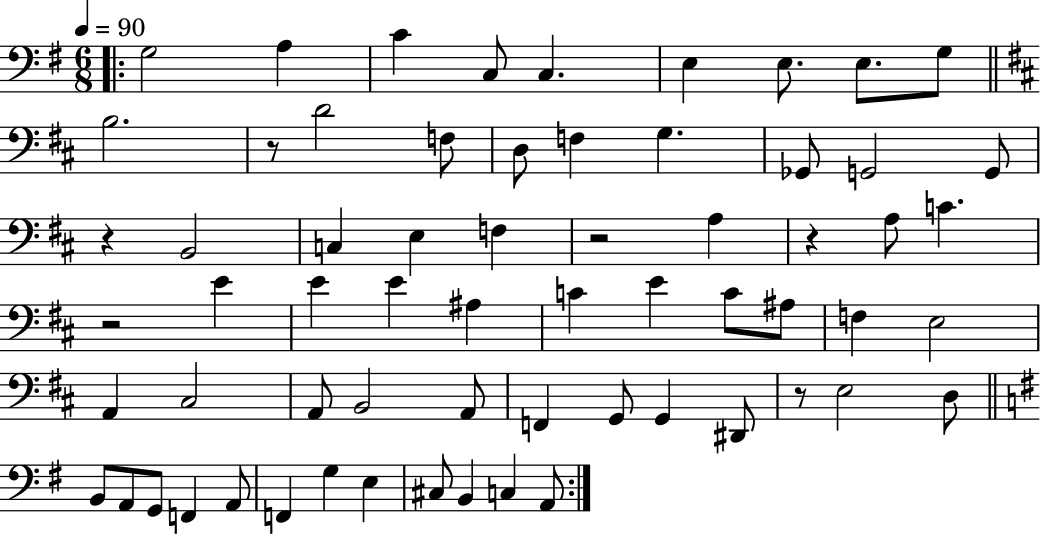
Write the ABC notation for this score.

X:1
T:
M:6/8
L:1/8
Q:1/4=90
K:G clef=bass
|: G,4 A,2 | C2 C, C,3 | E,2 E,3/2 E,3/2 G, ||
K:D clef=bass
B,6 | z D4 =F, | D, =F,2 G,3 | _G,, =G,,4 =G,, |
z2 B,,4 | =C,2 E,2 =F,2 | z4 A,2 | z2 A, =C3 |
z4 E2 | E2 E2 ^A,2 | =C2 E2 =C ^A, | =F,2 E,4 |
A,,2 C,4 | A,, B,,4 A,, | =F,,2 G,, G,,2 ^D,, | z E,4 D, ||
K:Em clef=bass
B,, A,, G,, =F,,2 A,, | =F,,2 G,2 E,2 | ^C, B,,2 =C,2 A,, :|